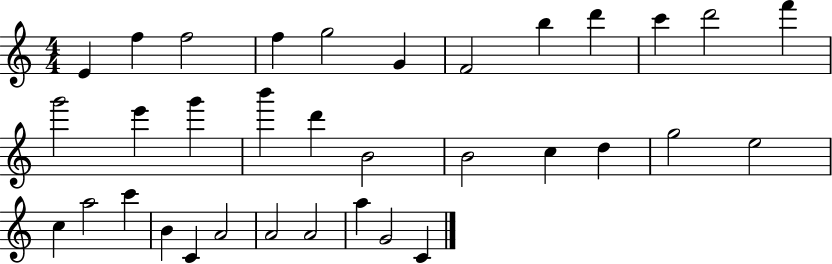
X:1
T:
M:4/4
L:1/8
K:C
E2 f2 f4 | f2 g4 G2 | F4 b2 d'2 | c'2 d'4 f'2 |
g'4 e'2 g'2 | b'2 d'2 B4 | B4 c2 d2 | g4 e4 |
c2 a4 c'2 | B2 C2 A4 | A4 A4 | a2 G4 C2 |]